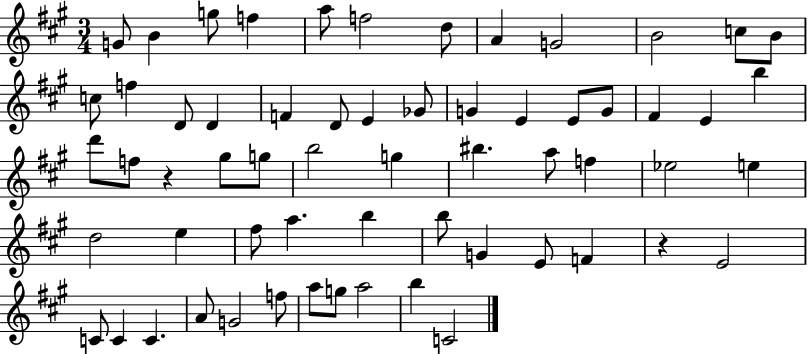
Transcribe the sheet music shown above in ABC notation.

X:1
T:
M:3/4
L:1/8
K:A
=G B2 =g =f2 | a =f4 d | A2 =G4 | B4 =c B |
=c =f2 D D2 | =F2 D E2 _G | =G2 E2 E =G | F2 E2 b2 |
d' =f z2 g =g | b4 =g2 | ^b3 a =f2 | _e4 =e2 |
d4 e2 | f a3 b2 | b =G2 E =F2 | z2 E4 |
=C =C2 =C3 | A =G4 =f | a =g a4 | b2 =C4 |]